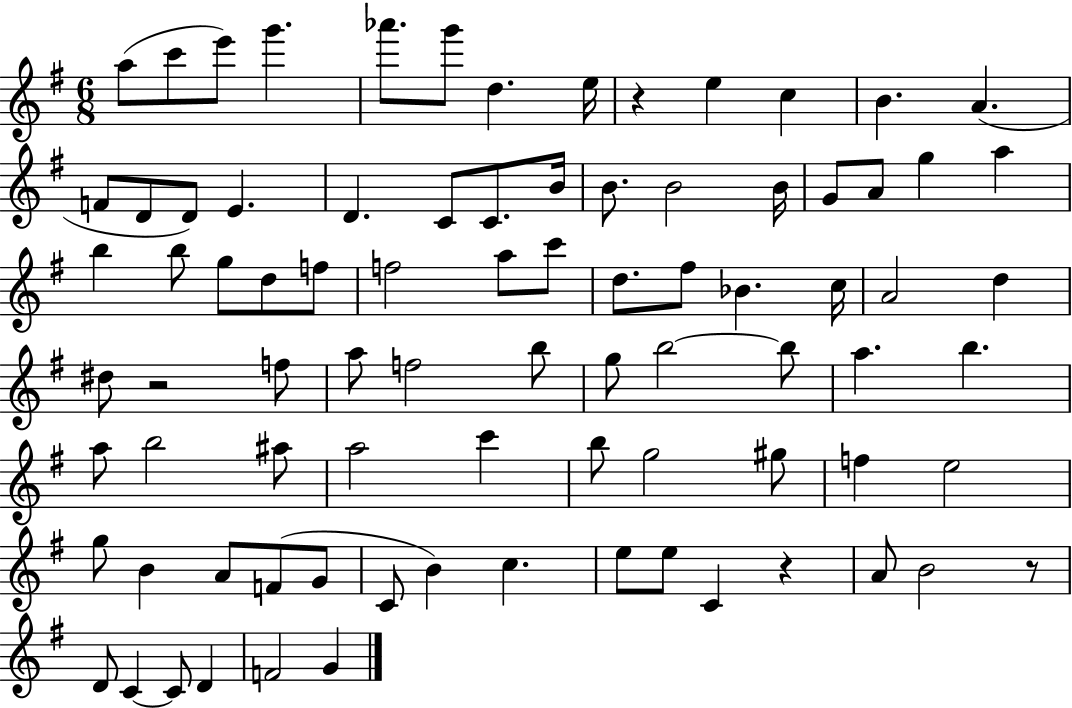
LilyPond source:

{
  \clef treble
  \numericTimeSignature
  \time 6/8
  \key g \major
  a''8( c'''8 e'''8) g'''4. | aes'''8. g'''8 d''4. e''16 | r4 e''4 c''4 | b'4. a'4.( | \break f'8 d'8 d'8) e'4. | d'4. c'8 c'8. b'16 | b'8. b'2 b'16 | g'8 a'8 g''4 a''4 | \break b''4 b''8 g''8 d''8 f''8 | f''2 a''8 c'''8 | d''8. fis''8 bes'4. c''16 | a'2 d''4 | \break dis''8 r2 f''8 | a''8 f''2 b''8 | g''8 b''2~ b''8 | a''4. b''4. | \break a''8 b''2 ais''8 | a''2 c'''4 | b''8 g''2 gis''8 | f''4 e''2 | \break g''8 b'4 a'8 f'8( g'8 | c'8 b'4) c''4. | e''8 e''8 c'4 r4 | a'8 b'2 r8 | \break d'8 c'4~ c'8 d'4 | f'2 g'4 | \bar "|."
}